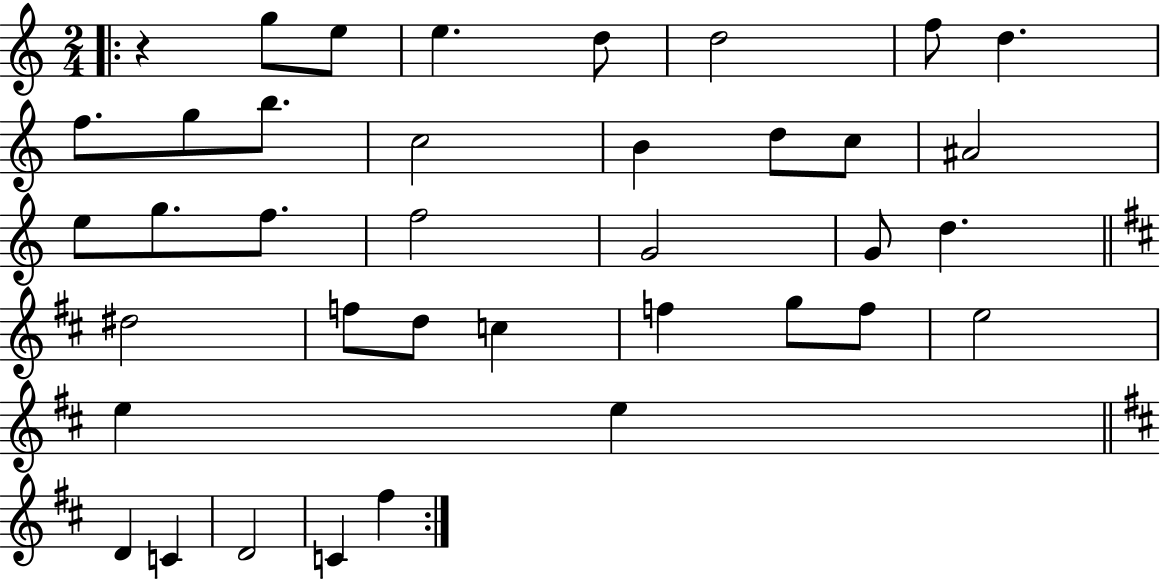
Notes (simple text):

R/q G5/e E5/e E5/q. D5/e D5/h F5/e D5/q. F5/e. G5/e B5/e. C5/h B4/q D5/e C5/e A#4/h E5/e G5/e. F5/e. F5/h G4/h G4/e D5/q. D#5/h F5/e D5/e C5/q F5/q G5/e F5/e E5/h E5/q E5/q D4/q C4/q D4/h C4/q F#5/q